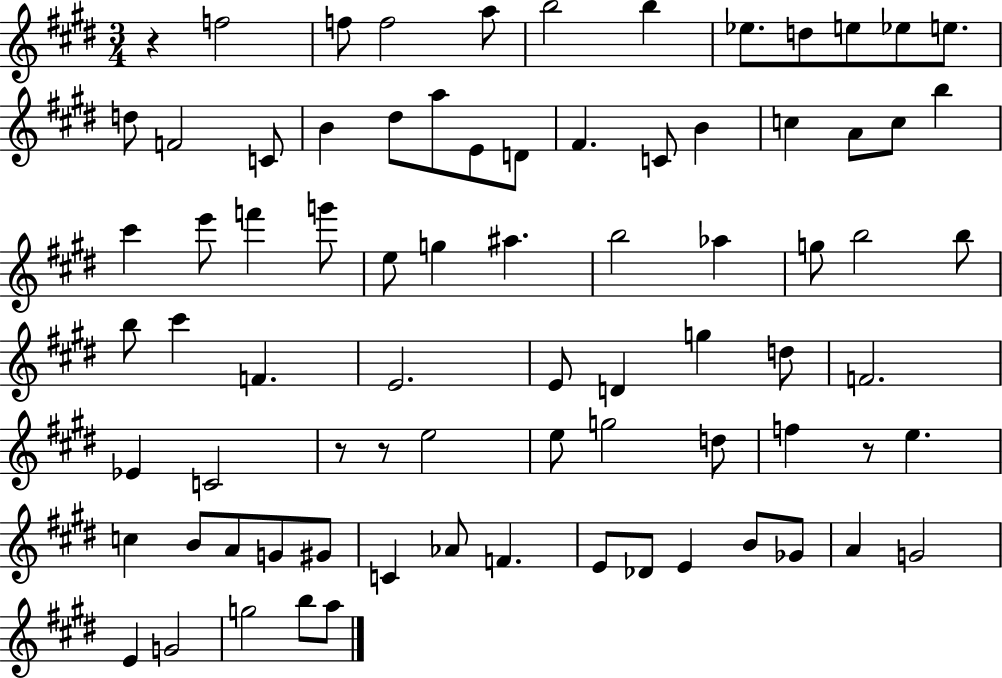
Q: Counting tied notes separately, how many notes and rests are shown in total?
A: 79